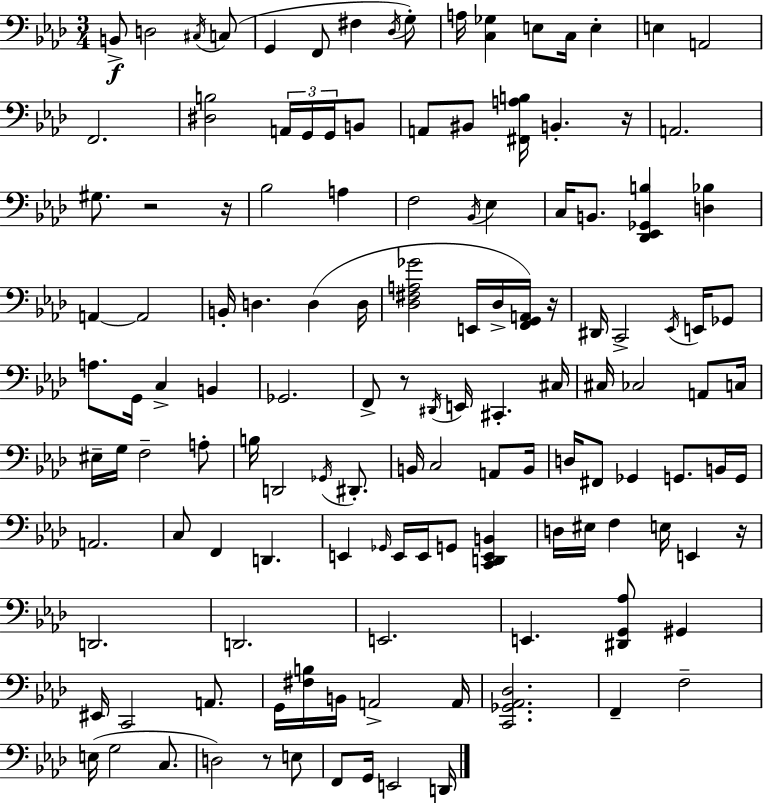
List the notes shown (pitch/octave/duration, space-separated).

B2/e D3/h {C#3/s} C3/e G2/q F2/e F#3/q {Db3/s} G3/e A3/s [C3,Gb3]/q E3/e C3/s E3/q E3/q A2/h F2/h. [D#3,B3]/h 3(A2/s G2/s G2/s) B2/e A2/e B#2/e [F#2,A3,B3]/s B2/q. R/s A2/h. G#3/e. R/h R/s Bb3/h A3/q F3/h {Bb2/s} Eb3/q C3/s B2/e. [Db2,Eb2,Gb2,B3]/q [D3,Bb3]/q A2/q A2/h B2/s D3/q. D3/q D3/s [Db3,F#3,A3,Gb4]/h E2/s Db3/s [F2,G2,A2]/s R/s D#2/s C2/h {Eb2/s} E2/s Gb2/e A3/e. G2/s C3/q B2/q Gb2/h. F2/e R/e {D#2/s} E2/s C#2/q. C#3/s C#3/s Cb3/h A2/e C3/s E#3/s G3/s F3/h A3/e B3/s D2/h {Gb2/s} D#2/e. B2/s C3/h A2/e B2/s D3/s F#2/e Gb2/q G2/e. B2/s G2/s A2/h. C3/e F2/q D2/q. E2/q {Gb2/s} E2/s E2/s G2/e [C2,D2,E2,B2]/q D3/s E#3/s F3/q E3/s E2/q R/s D2/h. D2/h. E2/h. E2/q. [D#2,G2,Ab3]/e G#2/q E#2/s C2/h A2/e. G2/s [F#3,B3]/s B2/s A2/h A2/s [C2,Gb2,Ab2,Db3]/h. F2/q F3/h E3/s G3/h C3/e. D3/h R/e E3/e F2/e G2/s E2/h D2/s